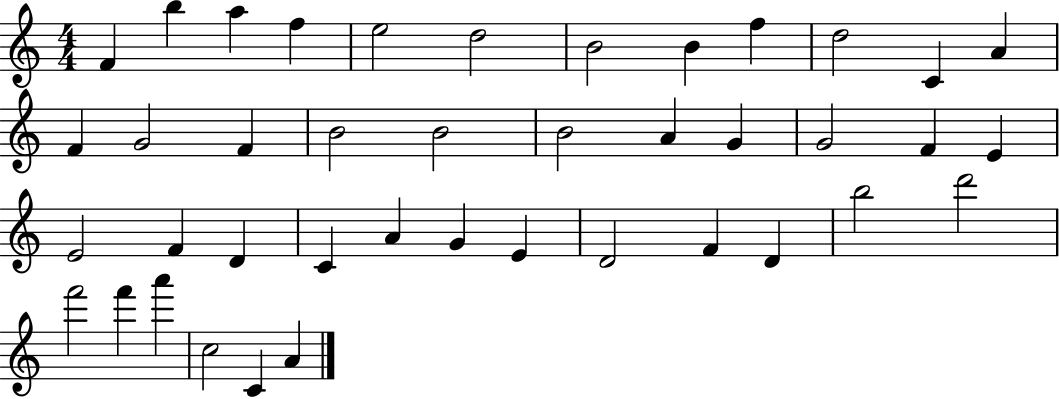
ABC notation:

X:1
T:
M:4/4
L:1/8
K:C
F2 b2 a2 f2 | e4 d4 | B4 B2 f2 | d4 C2 A2 |
F2 G4 F2 | B4 B4 | B4 A2 G2 | G4 F2 E2 |
E4 F2 D2 | C2 A2 G2 E2 | D4 F2 D2 | b4 d'4 |
f'4 f'2 a'2 | c4 C2 A2 |]